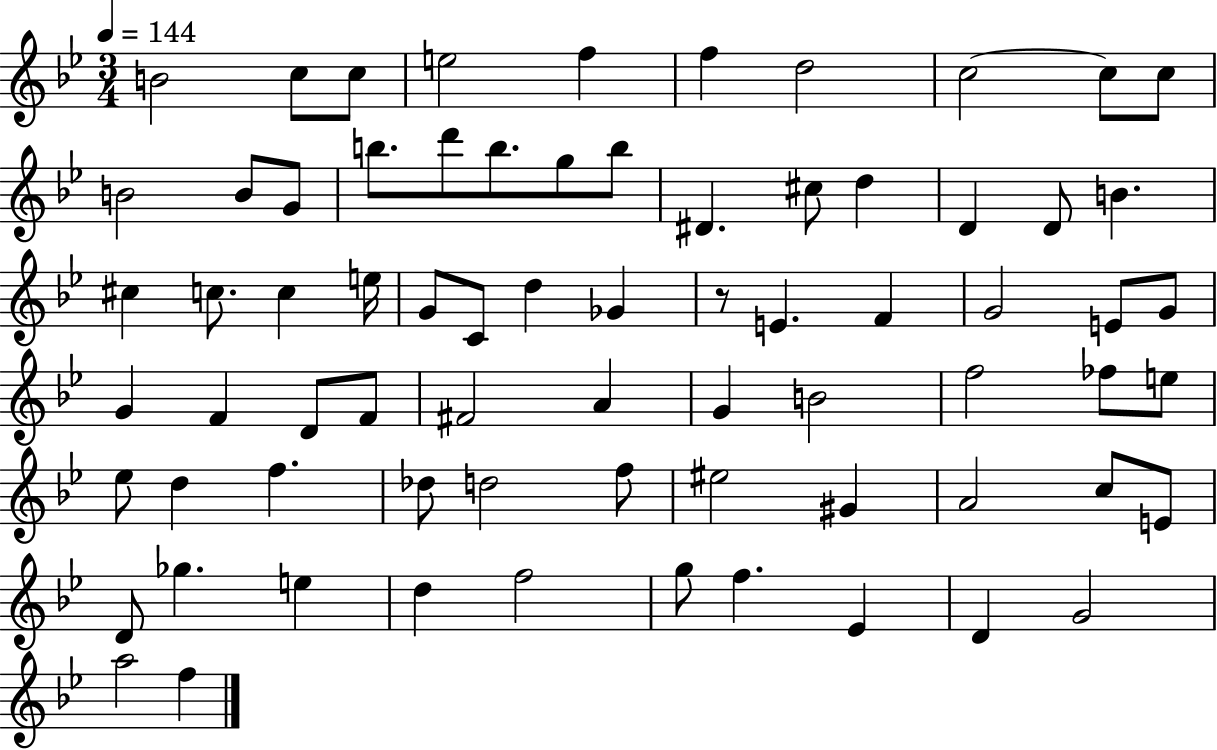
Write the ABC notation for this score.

X:1
T:
M:3/4
L:1/8
Q:1/4=144
K:Bb
=B4 c c | =e4 f2 | f2 d4 | c4- c c |
=B4 =B G | =b3/2 d' =b3/2 g =b | ^D3 ^c =d2 | D2 D =B3 |
^c2 =c3/2 =c2 =e/2 | G C d2 _G2 | z =E3 F2 | G4 =E G |
G2 F2 D F | ^F4 A2 | G2 =B4 | f4 _f =e |
e d2 f3 | _d =d4 f | ^e4 ^G2 | A4 c =E |
D _g3 =e2 | d2 f4 | g f3 E2 | D2 G4 |
a4 f2 |]